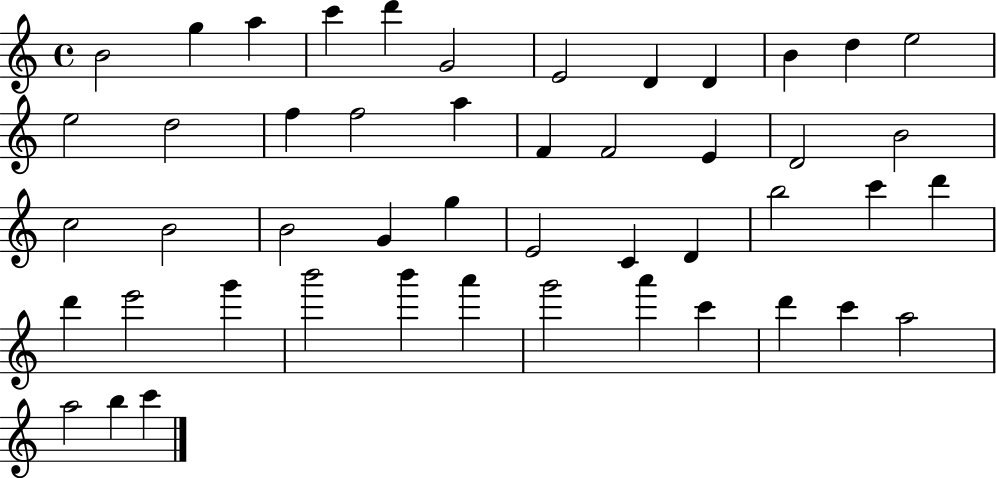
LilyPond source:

{
  \clef treble
  \time 4/4
  \defaultTimeSignature
  \key c \major
  b'2 g''4 a''4 | c'''4 d'''4 g'2 | e'2 d'4 d'4 | b'4 d''4 e''2 | \break e''2 d''2 | f''4 f''2 a''4 | f'4 f'2 e'4 | d'2 b'2 | \break c''2 b'2 | b'2 g'4 g''4 | e'2 c'4 d'4 | b''2 c'''4 d'''4 | \break d'''4 e'''2 g'''4 | b'''2 b'''4 a'''4 | g'''2 a'''4 c'''4 | d'''4 c'''4 a''2 | \break a''2 b''4 c'''4 | \bar "|."
}